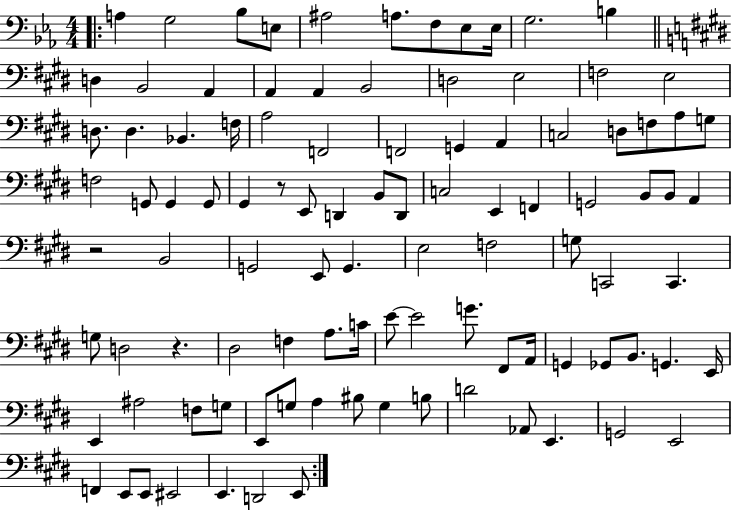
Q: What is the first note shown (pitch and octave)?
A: A3